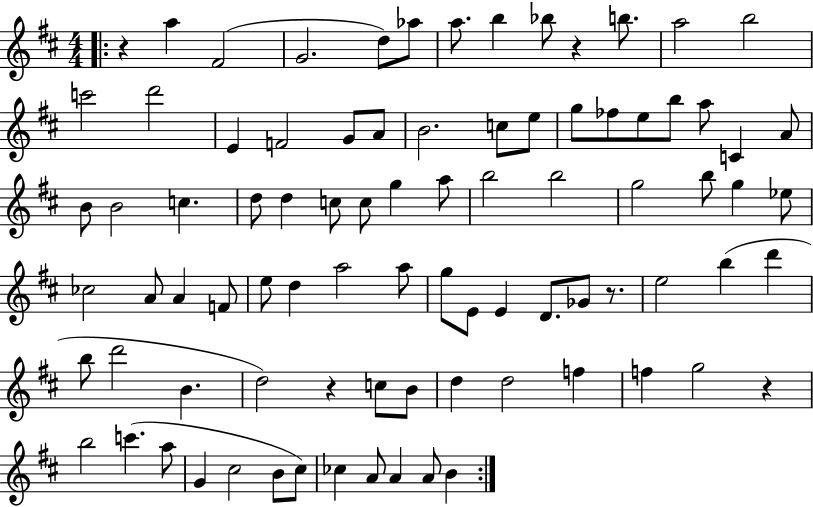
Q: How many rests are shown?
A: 5